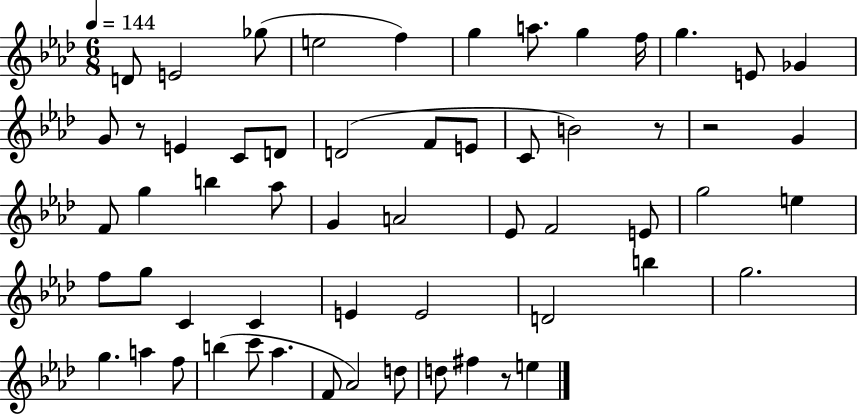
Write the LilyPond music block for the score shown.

{
  \clef treble
  \numericTimeSignature
  \time 6/8
  \key aes \major
  \tempo 4 = 144
  d'8 e'2 ges''8( | e''2 f''4) | g''4 a''8. g''4 f''16 | g''4. e'8 ges'4 | \break g'8 r8 e'4 c'8 d'8 | d'2( f'8 e'8 | c'8 b'2) r8 | r2 g'4 | \break f'8 g''4 b''4 aes''8 | g'4 a'2 | ees'8 f'2 e'8 | g''2 e''4 | \break f''8 g''8 c'4 c'4 | e'4 e'2 | d'2 b''4 | g''2. | \break g''4. a''4 f''8 | b''4( c'''8 aes''4. | f'8 aes'2) d''8 | d''8 fis''4 r8 e''4 | \break \bar "|."
}